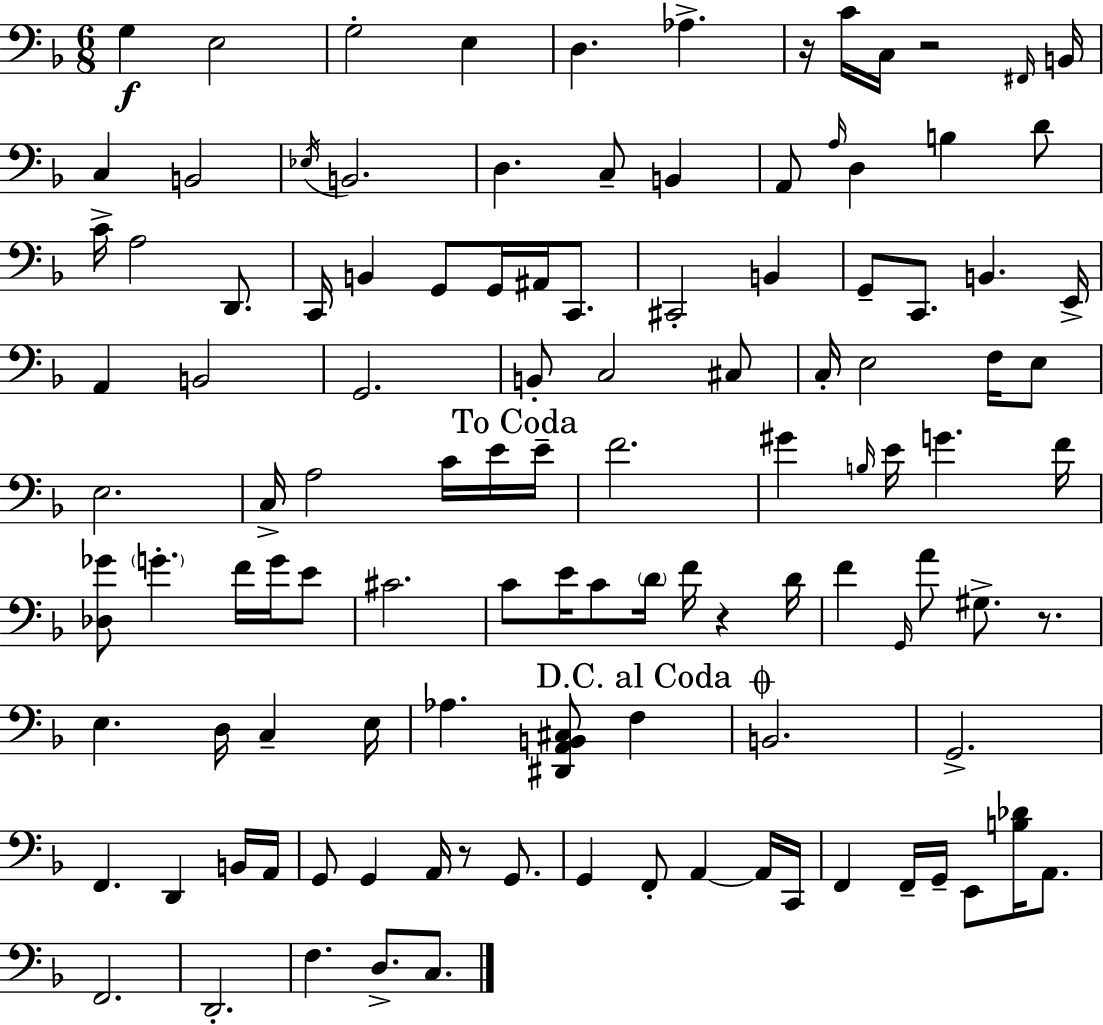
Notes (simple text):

G3/q E3/h G3/h E3/q D3/q. Ab3/q. R/s C4/s C3/s R/h {F#2/s} B2/s C3/q B2/h {Eb3/s} B2/h. D3/q. C3/e B2/q A2/e {A3/s} D3/q B3/q D4/e C4/s A3/h D2/e. C2/s B2/q G2/e G2/s A#2/s C2/e. C#2/h B2/q G2/e C2/e. B2/q. E2/s A2/q B2/h G2/h. B2/e C3/h C#3/e C3/s E3/h F3/s E3/e E3/h. C3/s A3/h C4/s E4/s E4/s F4/h. G#4/q {B3/s} E4/s G4/q. F4/s [Db3,Gb4]/e G4/q. F4/s G4/s E4/e C#4/h. C4/e E4/s C4/e D4/s F4/s R/q D4/s F4/q {G2/s} A4/e G#3/e. R/e. E3/q. D3/s C3/q E3/s Ab3/q. [D#2,A2,B2,C#3]/e F3/q B2/h. G2/h. F2/q. D2/q B2/s A2/s G2/e G2/q A2/s R/e G2/e. G2/q F2/e A2/q A2/s C2/s F2/q F2/s G2/s E2/e [B3,Db4]/s A2/e. F2/h. D2/h. F3/q. D3/e. C3/e.